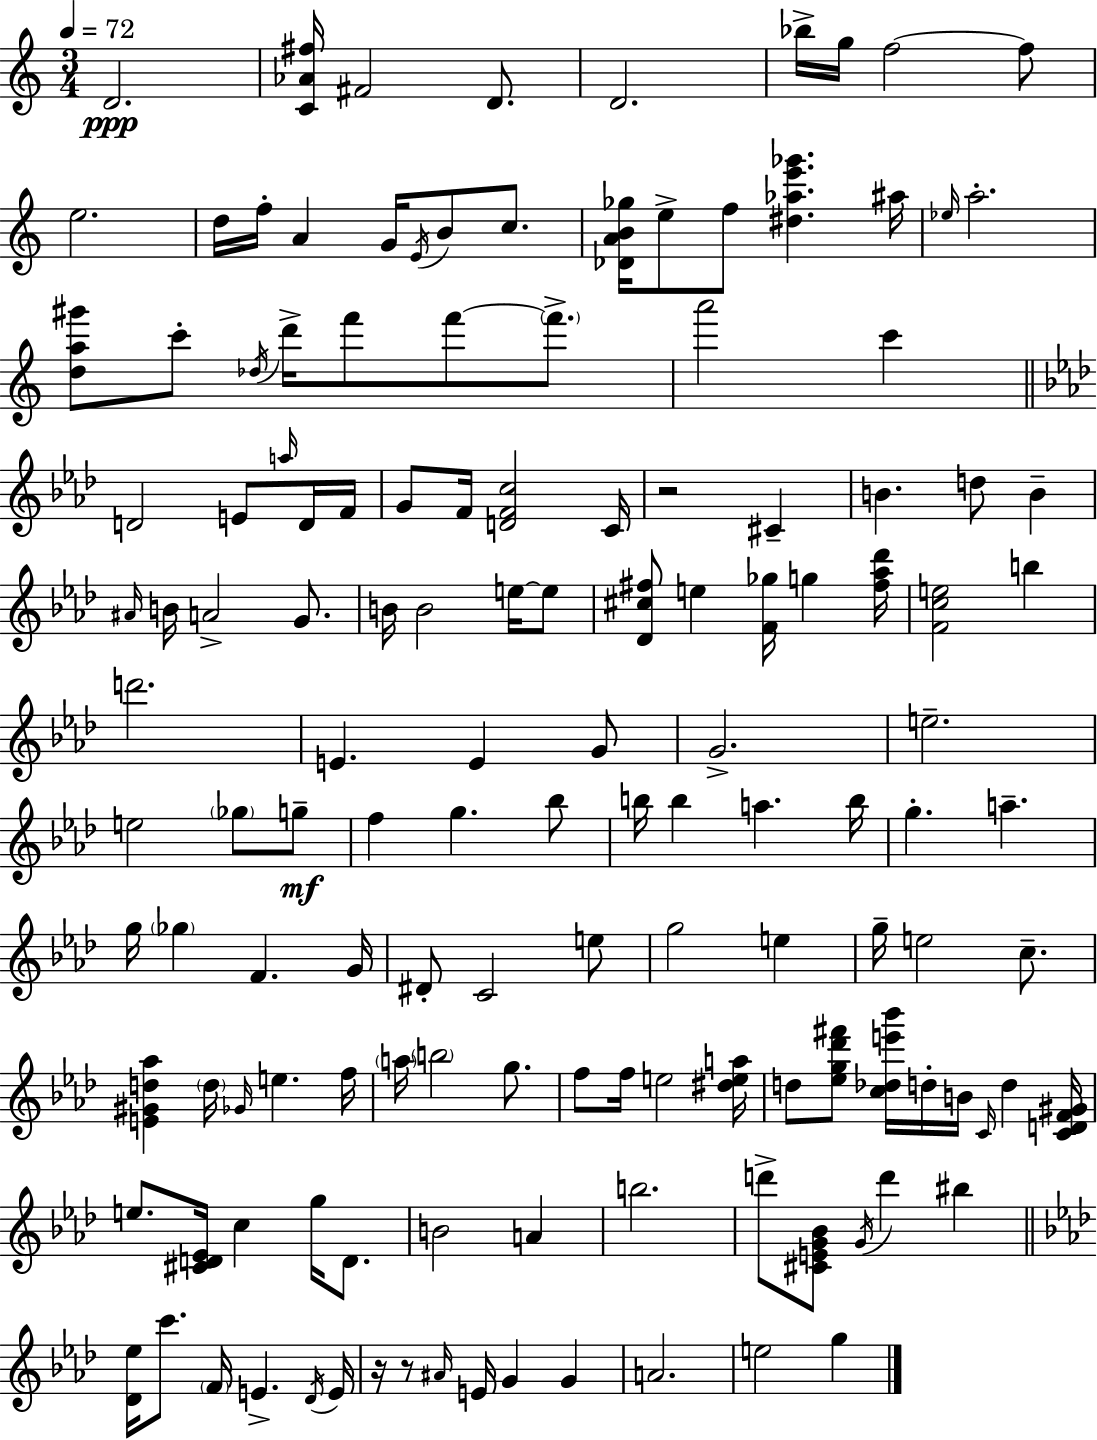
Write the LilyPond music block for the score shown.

{
  \clef treble
  \numericTimeSignature
  \time 3/4
  \key c \major
  \tempo 4 = 72
  d'2.\ppp | <c' aes' fis''>16 fis'2 d'8. | d'2. | bes''16-> g''16 f''2~ f''8 | \break e''2. | d''16 f''16-. a'4 g'16 \acciaccatura { e'16 } b'8 c''8. | <des' a' b' ges''>16 e''8-> f''8 <dis'' aes'' e''' ges'''>4. ais''16 | \grace { ees''16 } a''2.-. | \break <d'' a'' gis'''>8 c'''8-. \acciaccatura { des''16 } d'''16-> f'''8 f'''8~ \parenthesize f'''8.-> | a'''2 c'''4 | \bar "||" \break \key aes \major d'2 e'8 \grace { a''16 } d'16 f'16 | g'8 f'16 <d' f' c''>2 c'16 | r2 cis'4-- | b'4. d''8 b'4-- | \break \grace { ais'16 } b'16 a'2-> g'8. | b'16 b'2 e''16~ e''8 | <des' cis'' fis''>8 e''4 <f' ges''>16 g''4 <fis'' aes'' des'''>16 | <f' c'' e''>2 b''4 | \break d'''2. | e'4. e'4 g'8 | g'2.-> | e''2.-- | \break e''2 \parenthesize ges''8 g''8--\mf | f''4 g''4. bes''8 | b''16 b''4 a''4. b''16 | g''4.-. a''4.-- | \break g''16 \parenthesize ges''4 f'4. g'16 | dis'8-. c'2 e''8 | g''2 e''4 | g''16-- e''2 c''8.-- | \break <e' gis' d'' aes''>4 \parenthesize d''16 \grace { ges'16 } e''4. f''16 | \parenthesize a''16 \parenthesize b''2 g''8. | f''8 f''16 e''2 <dis'' e'' a''>16 | d''8 <ees'' g'' des''' fis'''>8 <c'' des'' e''' bes'''>16 d''16-. b'16 \grace { c'16 } d''4 <c' d' f' gis'>16 | \break e''8. <cis' d' ees'>16 c''4 g''16 d'8. | b'2 a'4 | b''2. | d'''8-> <cis' e' g' bes'>8 \acciaccatura { g'16 } d'''4 bis''4 | \break \bar "||" \break \key aes \major <des' ees''>16 c'''8. \parenthesize f'16 e'4.-> \acciaccatura { des'16 } e'16 | r16 r8 \grace { ais'16 } e'16 g'4 g'4 | a'2. | e''2 g''4 | \break \bar "|."
}